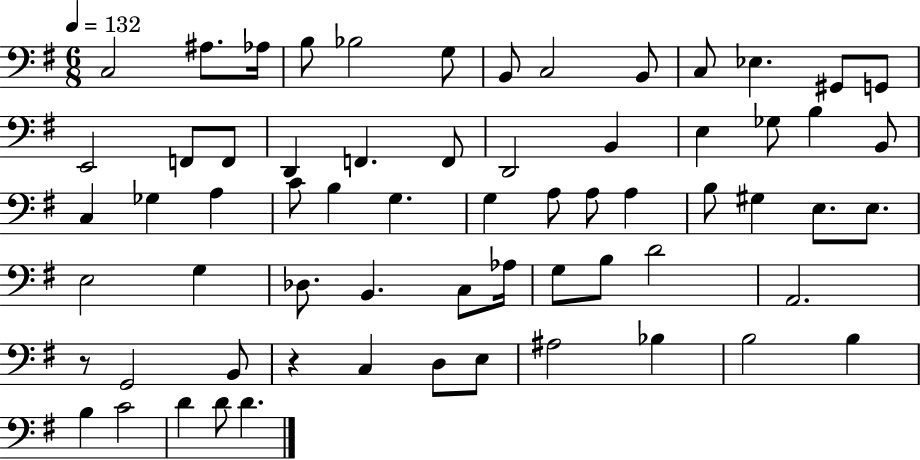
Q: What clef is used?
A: bass